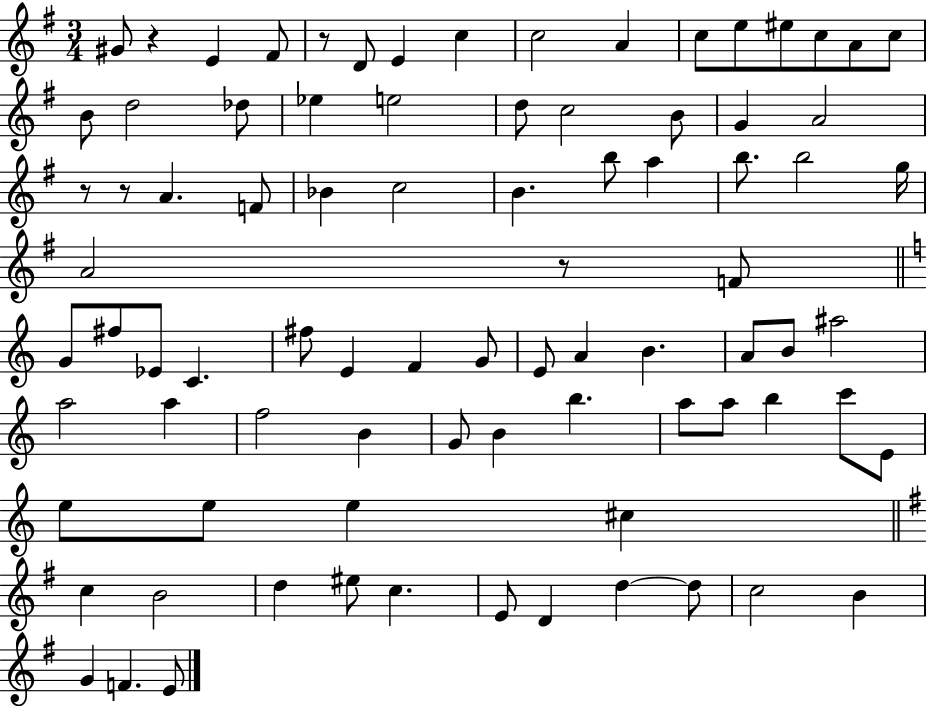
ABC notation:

X:1
T:
M:3/4
L:1/8
K:G
^G z2 E2 F | z D E2 c2 | c4 A2 | c e ^e c A c |
B d4 _d | _e2 =e4 | d c4 B | G2 A4 |
z z A3 =F | _B2 c4 | B3 b a2 | b3/2 b4 g/2 |
A4 z =F ||
K:C
G ^f _E C3 | ^f E2 =F2 G | E A2 B3 | A B ^a4 |
a4 a2 | f4 B2 | G B2 b3 | a a b2 c' E |
e e e2 ^c2 ||
K:Em
c2 B4 | d2 ^e c3 | E D2 d2- d | c4 B2 |
G2 =F3 E |]